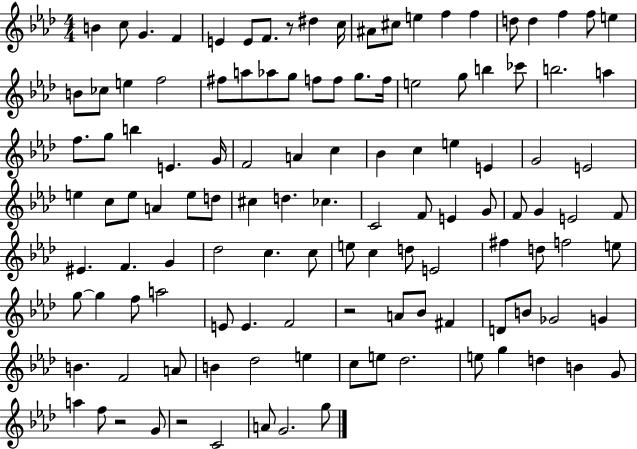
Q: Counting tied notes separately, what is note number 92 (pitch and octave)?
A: F#4